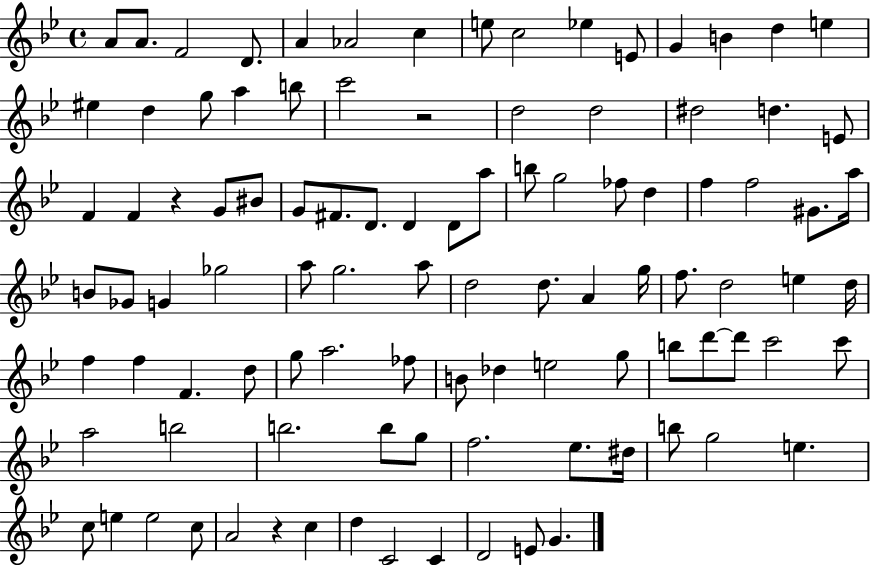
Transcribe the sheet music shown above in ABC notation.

X:1
T:
M:C
L:1/8
K:Bb
A A3/2 F4 D3/2 | A2 _A4 c2 | =e c4 _e2 =E | G2 =B2 d2 =e2 |
^e2 d2 g a2 =b | c'4 z4 | d4 d4 | ^d4 =d3 =E |
F2 F2 z2 G ^B | G ^F3/2 D3/2 D2 D a | =b g4 _f d2 | f2 f4 ^G3/2 a/2 |
=B _G =G2 _g4 | a g6 a | d4 d3/2 A2 g/2 | f3/2 d4 =e2 d/2 |
f2 f2 F3 d | g a6 _f | =B _d2 =e4 g | =b d'- d' c'4 c' |
a4 =b4 | =b6 =b g | f6 e3/2 ^d/2 | =b g4 =e3 |
c =e2 =e4 c | A4 z2 c2 | d2 C4 C2 | D4 =E G3 |]